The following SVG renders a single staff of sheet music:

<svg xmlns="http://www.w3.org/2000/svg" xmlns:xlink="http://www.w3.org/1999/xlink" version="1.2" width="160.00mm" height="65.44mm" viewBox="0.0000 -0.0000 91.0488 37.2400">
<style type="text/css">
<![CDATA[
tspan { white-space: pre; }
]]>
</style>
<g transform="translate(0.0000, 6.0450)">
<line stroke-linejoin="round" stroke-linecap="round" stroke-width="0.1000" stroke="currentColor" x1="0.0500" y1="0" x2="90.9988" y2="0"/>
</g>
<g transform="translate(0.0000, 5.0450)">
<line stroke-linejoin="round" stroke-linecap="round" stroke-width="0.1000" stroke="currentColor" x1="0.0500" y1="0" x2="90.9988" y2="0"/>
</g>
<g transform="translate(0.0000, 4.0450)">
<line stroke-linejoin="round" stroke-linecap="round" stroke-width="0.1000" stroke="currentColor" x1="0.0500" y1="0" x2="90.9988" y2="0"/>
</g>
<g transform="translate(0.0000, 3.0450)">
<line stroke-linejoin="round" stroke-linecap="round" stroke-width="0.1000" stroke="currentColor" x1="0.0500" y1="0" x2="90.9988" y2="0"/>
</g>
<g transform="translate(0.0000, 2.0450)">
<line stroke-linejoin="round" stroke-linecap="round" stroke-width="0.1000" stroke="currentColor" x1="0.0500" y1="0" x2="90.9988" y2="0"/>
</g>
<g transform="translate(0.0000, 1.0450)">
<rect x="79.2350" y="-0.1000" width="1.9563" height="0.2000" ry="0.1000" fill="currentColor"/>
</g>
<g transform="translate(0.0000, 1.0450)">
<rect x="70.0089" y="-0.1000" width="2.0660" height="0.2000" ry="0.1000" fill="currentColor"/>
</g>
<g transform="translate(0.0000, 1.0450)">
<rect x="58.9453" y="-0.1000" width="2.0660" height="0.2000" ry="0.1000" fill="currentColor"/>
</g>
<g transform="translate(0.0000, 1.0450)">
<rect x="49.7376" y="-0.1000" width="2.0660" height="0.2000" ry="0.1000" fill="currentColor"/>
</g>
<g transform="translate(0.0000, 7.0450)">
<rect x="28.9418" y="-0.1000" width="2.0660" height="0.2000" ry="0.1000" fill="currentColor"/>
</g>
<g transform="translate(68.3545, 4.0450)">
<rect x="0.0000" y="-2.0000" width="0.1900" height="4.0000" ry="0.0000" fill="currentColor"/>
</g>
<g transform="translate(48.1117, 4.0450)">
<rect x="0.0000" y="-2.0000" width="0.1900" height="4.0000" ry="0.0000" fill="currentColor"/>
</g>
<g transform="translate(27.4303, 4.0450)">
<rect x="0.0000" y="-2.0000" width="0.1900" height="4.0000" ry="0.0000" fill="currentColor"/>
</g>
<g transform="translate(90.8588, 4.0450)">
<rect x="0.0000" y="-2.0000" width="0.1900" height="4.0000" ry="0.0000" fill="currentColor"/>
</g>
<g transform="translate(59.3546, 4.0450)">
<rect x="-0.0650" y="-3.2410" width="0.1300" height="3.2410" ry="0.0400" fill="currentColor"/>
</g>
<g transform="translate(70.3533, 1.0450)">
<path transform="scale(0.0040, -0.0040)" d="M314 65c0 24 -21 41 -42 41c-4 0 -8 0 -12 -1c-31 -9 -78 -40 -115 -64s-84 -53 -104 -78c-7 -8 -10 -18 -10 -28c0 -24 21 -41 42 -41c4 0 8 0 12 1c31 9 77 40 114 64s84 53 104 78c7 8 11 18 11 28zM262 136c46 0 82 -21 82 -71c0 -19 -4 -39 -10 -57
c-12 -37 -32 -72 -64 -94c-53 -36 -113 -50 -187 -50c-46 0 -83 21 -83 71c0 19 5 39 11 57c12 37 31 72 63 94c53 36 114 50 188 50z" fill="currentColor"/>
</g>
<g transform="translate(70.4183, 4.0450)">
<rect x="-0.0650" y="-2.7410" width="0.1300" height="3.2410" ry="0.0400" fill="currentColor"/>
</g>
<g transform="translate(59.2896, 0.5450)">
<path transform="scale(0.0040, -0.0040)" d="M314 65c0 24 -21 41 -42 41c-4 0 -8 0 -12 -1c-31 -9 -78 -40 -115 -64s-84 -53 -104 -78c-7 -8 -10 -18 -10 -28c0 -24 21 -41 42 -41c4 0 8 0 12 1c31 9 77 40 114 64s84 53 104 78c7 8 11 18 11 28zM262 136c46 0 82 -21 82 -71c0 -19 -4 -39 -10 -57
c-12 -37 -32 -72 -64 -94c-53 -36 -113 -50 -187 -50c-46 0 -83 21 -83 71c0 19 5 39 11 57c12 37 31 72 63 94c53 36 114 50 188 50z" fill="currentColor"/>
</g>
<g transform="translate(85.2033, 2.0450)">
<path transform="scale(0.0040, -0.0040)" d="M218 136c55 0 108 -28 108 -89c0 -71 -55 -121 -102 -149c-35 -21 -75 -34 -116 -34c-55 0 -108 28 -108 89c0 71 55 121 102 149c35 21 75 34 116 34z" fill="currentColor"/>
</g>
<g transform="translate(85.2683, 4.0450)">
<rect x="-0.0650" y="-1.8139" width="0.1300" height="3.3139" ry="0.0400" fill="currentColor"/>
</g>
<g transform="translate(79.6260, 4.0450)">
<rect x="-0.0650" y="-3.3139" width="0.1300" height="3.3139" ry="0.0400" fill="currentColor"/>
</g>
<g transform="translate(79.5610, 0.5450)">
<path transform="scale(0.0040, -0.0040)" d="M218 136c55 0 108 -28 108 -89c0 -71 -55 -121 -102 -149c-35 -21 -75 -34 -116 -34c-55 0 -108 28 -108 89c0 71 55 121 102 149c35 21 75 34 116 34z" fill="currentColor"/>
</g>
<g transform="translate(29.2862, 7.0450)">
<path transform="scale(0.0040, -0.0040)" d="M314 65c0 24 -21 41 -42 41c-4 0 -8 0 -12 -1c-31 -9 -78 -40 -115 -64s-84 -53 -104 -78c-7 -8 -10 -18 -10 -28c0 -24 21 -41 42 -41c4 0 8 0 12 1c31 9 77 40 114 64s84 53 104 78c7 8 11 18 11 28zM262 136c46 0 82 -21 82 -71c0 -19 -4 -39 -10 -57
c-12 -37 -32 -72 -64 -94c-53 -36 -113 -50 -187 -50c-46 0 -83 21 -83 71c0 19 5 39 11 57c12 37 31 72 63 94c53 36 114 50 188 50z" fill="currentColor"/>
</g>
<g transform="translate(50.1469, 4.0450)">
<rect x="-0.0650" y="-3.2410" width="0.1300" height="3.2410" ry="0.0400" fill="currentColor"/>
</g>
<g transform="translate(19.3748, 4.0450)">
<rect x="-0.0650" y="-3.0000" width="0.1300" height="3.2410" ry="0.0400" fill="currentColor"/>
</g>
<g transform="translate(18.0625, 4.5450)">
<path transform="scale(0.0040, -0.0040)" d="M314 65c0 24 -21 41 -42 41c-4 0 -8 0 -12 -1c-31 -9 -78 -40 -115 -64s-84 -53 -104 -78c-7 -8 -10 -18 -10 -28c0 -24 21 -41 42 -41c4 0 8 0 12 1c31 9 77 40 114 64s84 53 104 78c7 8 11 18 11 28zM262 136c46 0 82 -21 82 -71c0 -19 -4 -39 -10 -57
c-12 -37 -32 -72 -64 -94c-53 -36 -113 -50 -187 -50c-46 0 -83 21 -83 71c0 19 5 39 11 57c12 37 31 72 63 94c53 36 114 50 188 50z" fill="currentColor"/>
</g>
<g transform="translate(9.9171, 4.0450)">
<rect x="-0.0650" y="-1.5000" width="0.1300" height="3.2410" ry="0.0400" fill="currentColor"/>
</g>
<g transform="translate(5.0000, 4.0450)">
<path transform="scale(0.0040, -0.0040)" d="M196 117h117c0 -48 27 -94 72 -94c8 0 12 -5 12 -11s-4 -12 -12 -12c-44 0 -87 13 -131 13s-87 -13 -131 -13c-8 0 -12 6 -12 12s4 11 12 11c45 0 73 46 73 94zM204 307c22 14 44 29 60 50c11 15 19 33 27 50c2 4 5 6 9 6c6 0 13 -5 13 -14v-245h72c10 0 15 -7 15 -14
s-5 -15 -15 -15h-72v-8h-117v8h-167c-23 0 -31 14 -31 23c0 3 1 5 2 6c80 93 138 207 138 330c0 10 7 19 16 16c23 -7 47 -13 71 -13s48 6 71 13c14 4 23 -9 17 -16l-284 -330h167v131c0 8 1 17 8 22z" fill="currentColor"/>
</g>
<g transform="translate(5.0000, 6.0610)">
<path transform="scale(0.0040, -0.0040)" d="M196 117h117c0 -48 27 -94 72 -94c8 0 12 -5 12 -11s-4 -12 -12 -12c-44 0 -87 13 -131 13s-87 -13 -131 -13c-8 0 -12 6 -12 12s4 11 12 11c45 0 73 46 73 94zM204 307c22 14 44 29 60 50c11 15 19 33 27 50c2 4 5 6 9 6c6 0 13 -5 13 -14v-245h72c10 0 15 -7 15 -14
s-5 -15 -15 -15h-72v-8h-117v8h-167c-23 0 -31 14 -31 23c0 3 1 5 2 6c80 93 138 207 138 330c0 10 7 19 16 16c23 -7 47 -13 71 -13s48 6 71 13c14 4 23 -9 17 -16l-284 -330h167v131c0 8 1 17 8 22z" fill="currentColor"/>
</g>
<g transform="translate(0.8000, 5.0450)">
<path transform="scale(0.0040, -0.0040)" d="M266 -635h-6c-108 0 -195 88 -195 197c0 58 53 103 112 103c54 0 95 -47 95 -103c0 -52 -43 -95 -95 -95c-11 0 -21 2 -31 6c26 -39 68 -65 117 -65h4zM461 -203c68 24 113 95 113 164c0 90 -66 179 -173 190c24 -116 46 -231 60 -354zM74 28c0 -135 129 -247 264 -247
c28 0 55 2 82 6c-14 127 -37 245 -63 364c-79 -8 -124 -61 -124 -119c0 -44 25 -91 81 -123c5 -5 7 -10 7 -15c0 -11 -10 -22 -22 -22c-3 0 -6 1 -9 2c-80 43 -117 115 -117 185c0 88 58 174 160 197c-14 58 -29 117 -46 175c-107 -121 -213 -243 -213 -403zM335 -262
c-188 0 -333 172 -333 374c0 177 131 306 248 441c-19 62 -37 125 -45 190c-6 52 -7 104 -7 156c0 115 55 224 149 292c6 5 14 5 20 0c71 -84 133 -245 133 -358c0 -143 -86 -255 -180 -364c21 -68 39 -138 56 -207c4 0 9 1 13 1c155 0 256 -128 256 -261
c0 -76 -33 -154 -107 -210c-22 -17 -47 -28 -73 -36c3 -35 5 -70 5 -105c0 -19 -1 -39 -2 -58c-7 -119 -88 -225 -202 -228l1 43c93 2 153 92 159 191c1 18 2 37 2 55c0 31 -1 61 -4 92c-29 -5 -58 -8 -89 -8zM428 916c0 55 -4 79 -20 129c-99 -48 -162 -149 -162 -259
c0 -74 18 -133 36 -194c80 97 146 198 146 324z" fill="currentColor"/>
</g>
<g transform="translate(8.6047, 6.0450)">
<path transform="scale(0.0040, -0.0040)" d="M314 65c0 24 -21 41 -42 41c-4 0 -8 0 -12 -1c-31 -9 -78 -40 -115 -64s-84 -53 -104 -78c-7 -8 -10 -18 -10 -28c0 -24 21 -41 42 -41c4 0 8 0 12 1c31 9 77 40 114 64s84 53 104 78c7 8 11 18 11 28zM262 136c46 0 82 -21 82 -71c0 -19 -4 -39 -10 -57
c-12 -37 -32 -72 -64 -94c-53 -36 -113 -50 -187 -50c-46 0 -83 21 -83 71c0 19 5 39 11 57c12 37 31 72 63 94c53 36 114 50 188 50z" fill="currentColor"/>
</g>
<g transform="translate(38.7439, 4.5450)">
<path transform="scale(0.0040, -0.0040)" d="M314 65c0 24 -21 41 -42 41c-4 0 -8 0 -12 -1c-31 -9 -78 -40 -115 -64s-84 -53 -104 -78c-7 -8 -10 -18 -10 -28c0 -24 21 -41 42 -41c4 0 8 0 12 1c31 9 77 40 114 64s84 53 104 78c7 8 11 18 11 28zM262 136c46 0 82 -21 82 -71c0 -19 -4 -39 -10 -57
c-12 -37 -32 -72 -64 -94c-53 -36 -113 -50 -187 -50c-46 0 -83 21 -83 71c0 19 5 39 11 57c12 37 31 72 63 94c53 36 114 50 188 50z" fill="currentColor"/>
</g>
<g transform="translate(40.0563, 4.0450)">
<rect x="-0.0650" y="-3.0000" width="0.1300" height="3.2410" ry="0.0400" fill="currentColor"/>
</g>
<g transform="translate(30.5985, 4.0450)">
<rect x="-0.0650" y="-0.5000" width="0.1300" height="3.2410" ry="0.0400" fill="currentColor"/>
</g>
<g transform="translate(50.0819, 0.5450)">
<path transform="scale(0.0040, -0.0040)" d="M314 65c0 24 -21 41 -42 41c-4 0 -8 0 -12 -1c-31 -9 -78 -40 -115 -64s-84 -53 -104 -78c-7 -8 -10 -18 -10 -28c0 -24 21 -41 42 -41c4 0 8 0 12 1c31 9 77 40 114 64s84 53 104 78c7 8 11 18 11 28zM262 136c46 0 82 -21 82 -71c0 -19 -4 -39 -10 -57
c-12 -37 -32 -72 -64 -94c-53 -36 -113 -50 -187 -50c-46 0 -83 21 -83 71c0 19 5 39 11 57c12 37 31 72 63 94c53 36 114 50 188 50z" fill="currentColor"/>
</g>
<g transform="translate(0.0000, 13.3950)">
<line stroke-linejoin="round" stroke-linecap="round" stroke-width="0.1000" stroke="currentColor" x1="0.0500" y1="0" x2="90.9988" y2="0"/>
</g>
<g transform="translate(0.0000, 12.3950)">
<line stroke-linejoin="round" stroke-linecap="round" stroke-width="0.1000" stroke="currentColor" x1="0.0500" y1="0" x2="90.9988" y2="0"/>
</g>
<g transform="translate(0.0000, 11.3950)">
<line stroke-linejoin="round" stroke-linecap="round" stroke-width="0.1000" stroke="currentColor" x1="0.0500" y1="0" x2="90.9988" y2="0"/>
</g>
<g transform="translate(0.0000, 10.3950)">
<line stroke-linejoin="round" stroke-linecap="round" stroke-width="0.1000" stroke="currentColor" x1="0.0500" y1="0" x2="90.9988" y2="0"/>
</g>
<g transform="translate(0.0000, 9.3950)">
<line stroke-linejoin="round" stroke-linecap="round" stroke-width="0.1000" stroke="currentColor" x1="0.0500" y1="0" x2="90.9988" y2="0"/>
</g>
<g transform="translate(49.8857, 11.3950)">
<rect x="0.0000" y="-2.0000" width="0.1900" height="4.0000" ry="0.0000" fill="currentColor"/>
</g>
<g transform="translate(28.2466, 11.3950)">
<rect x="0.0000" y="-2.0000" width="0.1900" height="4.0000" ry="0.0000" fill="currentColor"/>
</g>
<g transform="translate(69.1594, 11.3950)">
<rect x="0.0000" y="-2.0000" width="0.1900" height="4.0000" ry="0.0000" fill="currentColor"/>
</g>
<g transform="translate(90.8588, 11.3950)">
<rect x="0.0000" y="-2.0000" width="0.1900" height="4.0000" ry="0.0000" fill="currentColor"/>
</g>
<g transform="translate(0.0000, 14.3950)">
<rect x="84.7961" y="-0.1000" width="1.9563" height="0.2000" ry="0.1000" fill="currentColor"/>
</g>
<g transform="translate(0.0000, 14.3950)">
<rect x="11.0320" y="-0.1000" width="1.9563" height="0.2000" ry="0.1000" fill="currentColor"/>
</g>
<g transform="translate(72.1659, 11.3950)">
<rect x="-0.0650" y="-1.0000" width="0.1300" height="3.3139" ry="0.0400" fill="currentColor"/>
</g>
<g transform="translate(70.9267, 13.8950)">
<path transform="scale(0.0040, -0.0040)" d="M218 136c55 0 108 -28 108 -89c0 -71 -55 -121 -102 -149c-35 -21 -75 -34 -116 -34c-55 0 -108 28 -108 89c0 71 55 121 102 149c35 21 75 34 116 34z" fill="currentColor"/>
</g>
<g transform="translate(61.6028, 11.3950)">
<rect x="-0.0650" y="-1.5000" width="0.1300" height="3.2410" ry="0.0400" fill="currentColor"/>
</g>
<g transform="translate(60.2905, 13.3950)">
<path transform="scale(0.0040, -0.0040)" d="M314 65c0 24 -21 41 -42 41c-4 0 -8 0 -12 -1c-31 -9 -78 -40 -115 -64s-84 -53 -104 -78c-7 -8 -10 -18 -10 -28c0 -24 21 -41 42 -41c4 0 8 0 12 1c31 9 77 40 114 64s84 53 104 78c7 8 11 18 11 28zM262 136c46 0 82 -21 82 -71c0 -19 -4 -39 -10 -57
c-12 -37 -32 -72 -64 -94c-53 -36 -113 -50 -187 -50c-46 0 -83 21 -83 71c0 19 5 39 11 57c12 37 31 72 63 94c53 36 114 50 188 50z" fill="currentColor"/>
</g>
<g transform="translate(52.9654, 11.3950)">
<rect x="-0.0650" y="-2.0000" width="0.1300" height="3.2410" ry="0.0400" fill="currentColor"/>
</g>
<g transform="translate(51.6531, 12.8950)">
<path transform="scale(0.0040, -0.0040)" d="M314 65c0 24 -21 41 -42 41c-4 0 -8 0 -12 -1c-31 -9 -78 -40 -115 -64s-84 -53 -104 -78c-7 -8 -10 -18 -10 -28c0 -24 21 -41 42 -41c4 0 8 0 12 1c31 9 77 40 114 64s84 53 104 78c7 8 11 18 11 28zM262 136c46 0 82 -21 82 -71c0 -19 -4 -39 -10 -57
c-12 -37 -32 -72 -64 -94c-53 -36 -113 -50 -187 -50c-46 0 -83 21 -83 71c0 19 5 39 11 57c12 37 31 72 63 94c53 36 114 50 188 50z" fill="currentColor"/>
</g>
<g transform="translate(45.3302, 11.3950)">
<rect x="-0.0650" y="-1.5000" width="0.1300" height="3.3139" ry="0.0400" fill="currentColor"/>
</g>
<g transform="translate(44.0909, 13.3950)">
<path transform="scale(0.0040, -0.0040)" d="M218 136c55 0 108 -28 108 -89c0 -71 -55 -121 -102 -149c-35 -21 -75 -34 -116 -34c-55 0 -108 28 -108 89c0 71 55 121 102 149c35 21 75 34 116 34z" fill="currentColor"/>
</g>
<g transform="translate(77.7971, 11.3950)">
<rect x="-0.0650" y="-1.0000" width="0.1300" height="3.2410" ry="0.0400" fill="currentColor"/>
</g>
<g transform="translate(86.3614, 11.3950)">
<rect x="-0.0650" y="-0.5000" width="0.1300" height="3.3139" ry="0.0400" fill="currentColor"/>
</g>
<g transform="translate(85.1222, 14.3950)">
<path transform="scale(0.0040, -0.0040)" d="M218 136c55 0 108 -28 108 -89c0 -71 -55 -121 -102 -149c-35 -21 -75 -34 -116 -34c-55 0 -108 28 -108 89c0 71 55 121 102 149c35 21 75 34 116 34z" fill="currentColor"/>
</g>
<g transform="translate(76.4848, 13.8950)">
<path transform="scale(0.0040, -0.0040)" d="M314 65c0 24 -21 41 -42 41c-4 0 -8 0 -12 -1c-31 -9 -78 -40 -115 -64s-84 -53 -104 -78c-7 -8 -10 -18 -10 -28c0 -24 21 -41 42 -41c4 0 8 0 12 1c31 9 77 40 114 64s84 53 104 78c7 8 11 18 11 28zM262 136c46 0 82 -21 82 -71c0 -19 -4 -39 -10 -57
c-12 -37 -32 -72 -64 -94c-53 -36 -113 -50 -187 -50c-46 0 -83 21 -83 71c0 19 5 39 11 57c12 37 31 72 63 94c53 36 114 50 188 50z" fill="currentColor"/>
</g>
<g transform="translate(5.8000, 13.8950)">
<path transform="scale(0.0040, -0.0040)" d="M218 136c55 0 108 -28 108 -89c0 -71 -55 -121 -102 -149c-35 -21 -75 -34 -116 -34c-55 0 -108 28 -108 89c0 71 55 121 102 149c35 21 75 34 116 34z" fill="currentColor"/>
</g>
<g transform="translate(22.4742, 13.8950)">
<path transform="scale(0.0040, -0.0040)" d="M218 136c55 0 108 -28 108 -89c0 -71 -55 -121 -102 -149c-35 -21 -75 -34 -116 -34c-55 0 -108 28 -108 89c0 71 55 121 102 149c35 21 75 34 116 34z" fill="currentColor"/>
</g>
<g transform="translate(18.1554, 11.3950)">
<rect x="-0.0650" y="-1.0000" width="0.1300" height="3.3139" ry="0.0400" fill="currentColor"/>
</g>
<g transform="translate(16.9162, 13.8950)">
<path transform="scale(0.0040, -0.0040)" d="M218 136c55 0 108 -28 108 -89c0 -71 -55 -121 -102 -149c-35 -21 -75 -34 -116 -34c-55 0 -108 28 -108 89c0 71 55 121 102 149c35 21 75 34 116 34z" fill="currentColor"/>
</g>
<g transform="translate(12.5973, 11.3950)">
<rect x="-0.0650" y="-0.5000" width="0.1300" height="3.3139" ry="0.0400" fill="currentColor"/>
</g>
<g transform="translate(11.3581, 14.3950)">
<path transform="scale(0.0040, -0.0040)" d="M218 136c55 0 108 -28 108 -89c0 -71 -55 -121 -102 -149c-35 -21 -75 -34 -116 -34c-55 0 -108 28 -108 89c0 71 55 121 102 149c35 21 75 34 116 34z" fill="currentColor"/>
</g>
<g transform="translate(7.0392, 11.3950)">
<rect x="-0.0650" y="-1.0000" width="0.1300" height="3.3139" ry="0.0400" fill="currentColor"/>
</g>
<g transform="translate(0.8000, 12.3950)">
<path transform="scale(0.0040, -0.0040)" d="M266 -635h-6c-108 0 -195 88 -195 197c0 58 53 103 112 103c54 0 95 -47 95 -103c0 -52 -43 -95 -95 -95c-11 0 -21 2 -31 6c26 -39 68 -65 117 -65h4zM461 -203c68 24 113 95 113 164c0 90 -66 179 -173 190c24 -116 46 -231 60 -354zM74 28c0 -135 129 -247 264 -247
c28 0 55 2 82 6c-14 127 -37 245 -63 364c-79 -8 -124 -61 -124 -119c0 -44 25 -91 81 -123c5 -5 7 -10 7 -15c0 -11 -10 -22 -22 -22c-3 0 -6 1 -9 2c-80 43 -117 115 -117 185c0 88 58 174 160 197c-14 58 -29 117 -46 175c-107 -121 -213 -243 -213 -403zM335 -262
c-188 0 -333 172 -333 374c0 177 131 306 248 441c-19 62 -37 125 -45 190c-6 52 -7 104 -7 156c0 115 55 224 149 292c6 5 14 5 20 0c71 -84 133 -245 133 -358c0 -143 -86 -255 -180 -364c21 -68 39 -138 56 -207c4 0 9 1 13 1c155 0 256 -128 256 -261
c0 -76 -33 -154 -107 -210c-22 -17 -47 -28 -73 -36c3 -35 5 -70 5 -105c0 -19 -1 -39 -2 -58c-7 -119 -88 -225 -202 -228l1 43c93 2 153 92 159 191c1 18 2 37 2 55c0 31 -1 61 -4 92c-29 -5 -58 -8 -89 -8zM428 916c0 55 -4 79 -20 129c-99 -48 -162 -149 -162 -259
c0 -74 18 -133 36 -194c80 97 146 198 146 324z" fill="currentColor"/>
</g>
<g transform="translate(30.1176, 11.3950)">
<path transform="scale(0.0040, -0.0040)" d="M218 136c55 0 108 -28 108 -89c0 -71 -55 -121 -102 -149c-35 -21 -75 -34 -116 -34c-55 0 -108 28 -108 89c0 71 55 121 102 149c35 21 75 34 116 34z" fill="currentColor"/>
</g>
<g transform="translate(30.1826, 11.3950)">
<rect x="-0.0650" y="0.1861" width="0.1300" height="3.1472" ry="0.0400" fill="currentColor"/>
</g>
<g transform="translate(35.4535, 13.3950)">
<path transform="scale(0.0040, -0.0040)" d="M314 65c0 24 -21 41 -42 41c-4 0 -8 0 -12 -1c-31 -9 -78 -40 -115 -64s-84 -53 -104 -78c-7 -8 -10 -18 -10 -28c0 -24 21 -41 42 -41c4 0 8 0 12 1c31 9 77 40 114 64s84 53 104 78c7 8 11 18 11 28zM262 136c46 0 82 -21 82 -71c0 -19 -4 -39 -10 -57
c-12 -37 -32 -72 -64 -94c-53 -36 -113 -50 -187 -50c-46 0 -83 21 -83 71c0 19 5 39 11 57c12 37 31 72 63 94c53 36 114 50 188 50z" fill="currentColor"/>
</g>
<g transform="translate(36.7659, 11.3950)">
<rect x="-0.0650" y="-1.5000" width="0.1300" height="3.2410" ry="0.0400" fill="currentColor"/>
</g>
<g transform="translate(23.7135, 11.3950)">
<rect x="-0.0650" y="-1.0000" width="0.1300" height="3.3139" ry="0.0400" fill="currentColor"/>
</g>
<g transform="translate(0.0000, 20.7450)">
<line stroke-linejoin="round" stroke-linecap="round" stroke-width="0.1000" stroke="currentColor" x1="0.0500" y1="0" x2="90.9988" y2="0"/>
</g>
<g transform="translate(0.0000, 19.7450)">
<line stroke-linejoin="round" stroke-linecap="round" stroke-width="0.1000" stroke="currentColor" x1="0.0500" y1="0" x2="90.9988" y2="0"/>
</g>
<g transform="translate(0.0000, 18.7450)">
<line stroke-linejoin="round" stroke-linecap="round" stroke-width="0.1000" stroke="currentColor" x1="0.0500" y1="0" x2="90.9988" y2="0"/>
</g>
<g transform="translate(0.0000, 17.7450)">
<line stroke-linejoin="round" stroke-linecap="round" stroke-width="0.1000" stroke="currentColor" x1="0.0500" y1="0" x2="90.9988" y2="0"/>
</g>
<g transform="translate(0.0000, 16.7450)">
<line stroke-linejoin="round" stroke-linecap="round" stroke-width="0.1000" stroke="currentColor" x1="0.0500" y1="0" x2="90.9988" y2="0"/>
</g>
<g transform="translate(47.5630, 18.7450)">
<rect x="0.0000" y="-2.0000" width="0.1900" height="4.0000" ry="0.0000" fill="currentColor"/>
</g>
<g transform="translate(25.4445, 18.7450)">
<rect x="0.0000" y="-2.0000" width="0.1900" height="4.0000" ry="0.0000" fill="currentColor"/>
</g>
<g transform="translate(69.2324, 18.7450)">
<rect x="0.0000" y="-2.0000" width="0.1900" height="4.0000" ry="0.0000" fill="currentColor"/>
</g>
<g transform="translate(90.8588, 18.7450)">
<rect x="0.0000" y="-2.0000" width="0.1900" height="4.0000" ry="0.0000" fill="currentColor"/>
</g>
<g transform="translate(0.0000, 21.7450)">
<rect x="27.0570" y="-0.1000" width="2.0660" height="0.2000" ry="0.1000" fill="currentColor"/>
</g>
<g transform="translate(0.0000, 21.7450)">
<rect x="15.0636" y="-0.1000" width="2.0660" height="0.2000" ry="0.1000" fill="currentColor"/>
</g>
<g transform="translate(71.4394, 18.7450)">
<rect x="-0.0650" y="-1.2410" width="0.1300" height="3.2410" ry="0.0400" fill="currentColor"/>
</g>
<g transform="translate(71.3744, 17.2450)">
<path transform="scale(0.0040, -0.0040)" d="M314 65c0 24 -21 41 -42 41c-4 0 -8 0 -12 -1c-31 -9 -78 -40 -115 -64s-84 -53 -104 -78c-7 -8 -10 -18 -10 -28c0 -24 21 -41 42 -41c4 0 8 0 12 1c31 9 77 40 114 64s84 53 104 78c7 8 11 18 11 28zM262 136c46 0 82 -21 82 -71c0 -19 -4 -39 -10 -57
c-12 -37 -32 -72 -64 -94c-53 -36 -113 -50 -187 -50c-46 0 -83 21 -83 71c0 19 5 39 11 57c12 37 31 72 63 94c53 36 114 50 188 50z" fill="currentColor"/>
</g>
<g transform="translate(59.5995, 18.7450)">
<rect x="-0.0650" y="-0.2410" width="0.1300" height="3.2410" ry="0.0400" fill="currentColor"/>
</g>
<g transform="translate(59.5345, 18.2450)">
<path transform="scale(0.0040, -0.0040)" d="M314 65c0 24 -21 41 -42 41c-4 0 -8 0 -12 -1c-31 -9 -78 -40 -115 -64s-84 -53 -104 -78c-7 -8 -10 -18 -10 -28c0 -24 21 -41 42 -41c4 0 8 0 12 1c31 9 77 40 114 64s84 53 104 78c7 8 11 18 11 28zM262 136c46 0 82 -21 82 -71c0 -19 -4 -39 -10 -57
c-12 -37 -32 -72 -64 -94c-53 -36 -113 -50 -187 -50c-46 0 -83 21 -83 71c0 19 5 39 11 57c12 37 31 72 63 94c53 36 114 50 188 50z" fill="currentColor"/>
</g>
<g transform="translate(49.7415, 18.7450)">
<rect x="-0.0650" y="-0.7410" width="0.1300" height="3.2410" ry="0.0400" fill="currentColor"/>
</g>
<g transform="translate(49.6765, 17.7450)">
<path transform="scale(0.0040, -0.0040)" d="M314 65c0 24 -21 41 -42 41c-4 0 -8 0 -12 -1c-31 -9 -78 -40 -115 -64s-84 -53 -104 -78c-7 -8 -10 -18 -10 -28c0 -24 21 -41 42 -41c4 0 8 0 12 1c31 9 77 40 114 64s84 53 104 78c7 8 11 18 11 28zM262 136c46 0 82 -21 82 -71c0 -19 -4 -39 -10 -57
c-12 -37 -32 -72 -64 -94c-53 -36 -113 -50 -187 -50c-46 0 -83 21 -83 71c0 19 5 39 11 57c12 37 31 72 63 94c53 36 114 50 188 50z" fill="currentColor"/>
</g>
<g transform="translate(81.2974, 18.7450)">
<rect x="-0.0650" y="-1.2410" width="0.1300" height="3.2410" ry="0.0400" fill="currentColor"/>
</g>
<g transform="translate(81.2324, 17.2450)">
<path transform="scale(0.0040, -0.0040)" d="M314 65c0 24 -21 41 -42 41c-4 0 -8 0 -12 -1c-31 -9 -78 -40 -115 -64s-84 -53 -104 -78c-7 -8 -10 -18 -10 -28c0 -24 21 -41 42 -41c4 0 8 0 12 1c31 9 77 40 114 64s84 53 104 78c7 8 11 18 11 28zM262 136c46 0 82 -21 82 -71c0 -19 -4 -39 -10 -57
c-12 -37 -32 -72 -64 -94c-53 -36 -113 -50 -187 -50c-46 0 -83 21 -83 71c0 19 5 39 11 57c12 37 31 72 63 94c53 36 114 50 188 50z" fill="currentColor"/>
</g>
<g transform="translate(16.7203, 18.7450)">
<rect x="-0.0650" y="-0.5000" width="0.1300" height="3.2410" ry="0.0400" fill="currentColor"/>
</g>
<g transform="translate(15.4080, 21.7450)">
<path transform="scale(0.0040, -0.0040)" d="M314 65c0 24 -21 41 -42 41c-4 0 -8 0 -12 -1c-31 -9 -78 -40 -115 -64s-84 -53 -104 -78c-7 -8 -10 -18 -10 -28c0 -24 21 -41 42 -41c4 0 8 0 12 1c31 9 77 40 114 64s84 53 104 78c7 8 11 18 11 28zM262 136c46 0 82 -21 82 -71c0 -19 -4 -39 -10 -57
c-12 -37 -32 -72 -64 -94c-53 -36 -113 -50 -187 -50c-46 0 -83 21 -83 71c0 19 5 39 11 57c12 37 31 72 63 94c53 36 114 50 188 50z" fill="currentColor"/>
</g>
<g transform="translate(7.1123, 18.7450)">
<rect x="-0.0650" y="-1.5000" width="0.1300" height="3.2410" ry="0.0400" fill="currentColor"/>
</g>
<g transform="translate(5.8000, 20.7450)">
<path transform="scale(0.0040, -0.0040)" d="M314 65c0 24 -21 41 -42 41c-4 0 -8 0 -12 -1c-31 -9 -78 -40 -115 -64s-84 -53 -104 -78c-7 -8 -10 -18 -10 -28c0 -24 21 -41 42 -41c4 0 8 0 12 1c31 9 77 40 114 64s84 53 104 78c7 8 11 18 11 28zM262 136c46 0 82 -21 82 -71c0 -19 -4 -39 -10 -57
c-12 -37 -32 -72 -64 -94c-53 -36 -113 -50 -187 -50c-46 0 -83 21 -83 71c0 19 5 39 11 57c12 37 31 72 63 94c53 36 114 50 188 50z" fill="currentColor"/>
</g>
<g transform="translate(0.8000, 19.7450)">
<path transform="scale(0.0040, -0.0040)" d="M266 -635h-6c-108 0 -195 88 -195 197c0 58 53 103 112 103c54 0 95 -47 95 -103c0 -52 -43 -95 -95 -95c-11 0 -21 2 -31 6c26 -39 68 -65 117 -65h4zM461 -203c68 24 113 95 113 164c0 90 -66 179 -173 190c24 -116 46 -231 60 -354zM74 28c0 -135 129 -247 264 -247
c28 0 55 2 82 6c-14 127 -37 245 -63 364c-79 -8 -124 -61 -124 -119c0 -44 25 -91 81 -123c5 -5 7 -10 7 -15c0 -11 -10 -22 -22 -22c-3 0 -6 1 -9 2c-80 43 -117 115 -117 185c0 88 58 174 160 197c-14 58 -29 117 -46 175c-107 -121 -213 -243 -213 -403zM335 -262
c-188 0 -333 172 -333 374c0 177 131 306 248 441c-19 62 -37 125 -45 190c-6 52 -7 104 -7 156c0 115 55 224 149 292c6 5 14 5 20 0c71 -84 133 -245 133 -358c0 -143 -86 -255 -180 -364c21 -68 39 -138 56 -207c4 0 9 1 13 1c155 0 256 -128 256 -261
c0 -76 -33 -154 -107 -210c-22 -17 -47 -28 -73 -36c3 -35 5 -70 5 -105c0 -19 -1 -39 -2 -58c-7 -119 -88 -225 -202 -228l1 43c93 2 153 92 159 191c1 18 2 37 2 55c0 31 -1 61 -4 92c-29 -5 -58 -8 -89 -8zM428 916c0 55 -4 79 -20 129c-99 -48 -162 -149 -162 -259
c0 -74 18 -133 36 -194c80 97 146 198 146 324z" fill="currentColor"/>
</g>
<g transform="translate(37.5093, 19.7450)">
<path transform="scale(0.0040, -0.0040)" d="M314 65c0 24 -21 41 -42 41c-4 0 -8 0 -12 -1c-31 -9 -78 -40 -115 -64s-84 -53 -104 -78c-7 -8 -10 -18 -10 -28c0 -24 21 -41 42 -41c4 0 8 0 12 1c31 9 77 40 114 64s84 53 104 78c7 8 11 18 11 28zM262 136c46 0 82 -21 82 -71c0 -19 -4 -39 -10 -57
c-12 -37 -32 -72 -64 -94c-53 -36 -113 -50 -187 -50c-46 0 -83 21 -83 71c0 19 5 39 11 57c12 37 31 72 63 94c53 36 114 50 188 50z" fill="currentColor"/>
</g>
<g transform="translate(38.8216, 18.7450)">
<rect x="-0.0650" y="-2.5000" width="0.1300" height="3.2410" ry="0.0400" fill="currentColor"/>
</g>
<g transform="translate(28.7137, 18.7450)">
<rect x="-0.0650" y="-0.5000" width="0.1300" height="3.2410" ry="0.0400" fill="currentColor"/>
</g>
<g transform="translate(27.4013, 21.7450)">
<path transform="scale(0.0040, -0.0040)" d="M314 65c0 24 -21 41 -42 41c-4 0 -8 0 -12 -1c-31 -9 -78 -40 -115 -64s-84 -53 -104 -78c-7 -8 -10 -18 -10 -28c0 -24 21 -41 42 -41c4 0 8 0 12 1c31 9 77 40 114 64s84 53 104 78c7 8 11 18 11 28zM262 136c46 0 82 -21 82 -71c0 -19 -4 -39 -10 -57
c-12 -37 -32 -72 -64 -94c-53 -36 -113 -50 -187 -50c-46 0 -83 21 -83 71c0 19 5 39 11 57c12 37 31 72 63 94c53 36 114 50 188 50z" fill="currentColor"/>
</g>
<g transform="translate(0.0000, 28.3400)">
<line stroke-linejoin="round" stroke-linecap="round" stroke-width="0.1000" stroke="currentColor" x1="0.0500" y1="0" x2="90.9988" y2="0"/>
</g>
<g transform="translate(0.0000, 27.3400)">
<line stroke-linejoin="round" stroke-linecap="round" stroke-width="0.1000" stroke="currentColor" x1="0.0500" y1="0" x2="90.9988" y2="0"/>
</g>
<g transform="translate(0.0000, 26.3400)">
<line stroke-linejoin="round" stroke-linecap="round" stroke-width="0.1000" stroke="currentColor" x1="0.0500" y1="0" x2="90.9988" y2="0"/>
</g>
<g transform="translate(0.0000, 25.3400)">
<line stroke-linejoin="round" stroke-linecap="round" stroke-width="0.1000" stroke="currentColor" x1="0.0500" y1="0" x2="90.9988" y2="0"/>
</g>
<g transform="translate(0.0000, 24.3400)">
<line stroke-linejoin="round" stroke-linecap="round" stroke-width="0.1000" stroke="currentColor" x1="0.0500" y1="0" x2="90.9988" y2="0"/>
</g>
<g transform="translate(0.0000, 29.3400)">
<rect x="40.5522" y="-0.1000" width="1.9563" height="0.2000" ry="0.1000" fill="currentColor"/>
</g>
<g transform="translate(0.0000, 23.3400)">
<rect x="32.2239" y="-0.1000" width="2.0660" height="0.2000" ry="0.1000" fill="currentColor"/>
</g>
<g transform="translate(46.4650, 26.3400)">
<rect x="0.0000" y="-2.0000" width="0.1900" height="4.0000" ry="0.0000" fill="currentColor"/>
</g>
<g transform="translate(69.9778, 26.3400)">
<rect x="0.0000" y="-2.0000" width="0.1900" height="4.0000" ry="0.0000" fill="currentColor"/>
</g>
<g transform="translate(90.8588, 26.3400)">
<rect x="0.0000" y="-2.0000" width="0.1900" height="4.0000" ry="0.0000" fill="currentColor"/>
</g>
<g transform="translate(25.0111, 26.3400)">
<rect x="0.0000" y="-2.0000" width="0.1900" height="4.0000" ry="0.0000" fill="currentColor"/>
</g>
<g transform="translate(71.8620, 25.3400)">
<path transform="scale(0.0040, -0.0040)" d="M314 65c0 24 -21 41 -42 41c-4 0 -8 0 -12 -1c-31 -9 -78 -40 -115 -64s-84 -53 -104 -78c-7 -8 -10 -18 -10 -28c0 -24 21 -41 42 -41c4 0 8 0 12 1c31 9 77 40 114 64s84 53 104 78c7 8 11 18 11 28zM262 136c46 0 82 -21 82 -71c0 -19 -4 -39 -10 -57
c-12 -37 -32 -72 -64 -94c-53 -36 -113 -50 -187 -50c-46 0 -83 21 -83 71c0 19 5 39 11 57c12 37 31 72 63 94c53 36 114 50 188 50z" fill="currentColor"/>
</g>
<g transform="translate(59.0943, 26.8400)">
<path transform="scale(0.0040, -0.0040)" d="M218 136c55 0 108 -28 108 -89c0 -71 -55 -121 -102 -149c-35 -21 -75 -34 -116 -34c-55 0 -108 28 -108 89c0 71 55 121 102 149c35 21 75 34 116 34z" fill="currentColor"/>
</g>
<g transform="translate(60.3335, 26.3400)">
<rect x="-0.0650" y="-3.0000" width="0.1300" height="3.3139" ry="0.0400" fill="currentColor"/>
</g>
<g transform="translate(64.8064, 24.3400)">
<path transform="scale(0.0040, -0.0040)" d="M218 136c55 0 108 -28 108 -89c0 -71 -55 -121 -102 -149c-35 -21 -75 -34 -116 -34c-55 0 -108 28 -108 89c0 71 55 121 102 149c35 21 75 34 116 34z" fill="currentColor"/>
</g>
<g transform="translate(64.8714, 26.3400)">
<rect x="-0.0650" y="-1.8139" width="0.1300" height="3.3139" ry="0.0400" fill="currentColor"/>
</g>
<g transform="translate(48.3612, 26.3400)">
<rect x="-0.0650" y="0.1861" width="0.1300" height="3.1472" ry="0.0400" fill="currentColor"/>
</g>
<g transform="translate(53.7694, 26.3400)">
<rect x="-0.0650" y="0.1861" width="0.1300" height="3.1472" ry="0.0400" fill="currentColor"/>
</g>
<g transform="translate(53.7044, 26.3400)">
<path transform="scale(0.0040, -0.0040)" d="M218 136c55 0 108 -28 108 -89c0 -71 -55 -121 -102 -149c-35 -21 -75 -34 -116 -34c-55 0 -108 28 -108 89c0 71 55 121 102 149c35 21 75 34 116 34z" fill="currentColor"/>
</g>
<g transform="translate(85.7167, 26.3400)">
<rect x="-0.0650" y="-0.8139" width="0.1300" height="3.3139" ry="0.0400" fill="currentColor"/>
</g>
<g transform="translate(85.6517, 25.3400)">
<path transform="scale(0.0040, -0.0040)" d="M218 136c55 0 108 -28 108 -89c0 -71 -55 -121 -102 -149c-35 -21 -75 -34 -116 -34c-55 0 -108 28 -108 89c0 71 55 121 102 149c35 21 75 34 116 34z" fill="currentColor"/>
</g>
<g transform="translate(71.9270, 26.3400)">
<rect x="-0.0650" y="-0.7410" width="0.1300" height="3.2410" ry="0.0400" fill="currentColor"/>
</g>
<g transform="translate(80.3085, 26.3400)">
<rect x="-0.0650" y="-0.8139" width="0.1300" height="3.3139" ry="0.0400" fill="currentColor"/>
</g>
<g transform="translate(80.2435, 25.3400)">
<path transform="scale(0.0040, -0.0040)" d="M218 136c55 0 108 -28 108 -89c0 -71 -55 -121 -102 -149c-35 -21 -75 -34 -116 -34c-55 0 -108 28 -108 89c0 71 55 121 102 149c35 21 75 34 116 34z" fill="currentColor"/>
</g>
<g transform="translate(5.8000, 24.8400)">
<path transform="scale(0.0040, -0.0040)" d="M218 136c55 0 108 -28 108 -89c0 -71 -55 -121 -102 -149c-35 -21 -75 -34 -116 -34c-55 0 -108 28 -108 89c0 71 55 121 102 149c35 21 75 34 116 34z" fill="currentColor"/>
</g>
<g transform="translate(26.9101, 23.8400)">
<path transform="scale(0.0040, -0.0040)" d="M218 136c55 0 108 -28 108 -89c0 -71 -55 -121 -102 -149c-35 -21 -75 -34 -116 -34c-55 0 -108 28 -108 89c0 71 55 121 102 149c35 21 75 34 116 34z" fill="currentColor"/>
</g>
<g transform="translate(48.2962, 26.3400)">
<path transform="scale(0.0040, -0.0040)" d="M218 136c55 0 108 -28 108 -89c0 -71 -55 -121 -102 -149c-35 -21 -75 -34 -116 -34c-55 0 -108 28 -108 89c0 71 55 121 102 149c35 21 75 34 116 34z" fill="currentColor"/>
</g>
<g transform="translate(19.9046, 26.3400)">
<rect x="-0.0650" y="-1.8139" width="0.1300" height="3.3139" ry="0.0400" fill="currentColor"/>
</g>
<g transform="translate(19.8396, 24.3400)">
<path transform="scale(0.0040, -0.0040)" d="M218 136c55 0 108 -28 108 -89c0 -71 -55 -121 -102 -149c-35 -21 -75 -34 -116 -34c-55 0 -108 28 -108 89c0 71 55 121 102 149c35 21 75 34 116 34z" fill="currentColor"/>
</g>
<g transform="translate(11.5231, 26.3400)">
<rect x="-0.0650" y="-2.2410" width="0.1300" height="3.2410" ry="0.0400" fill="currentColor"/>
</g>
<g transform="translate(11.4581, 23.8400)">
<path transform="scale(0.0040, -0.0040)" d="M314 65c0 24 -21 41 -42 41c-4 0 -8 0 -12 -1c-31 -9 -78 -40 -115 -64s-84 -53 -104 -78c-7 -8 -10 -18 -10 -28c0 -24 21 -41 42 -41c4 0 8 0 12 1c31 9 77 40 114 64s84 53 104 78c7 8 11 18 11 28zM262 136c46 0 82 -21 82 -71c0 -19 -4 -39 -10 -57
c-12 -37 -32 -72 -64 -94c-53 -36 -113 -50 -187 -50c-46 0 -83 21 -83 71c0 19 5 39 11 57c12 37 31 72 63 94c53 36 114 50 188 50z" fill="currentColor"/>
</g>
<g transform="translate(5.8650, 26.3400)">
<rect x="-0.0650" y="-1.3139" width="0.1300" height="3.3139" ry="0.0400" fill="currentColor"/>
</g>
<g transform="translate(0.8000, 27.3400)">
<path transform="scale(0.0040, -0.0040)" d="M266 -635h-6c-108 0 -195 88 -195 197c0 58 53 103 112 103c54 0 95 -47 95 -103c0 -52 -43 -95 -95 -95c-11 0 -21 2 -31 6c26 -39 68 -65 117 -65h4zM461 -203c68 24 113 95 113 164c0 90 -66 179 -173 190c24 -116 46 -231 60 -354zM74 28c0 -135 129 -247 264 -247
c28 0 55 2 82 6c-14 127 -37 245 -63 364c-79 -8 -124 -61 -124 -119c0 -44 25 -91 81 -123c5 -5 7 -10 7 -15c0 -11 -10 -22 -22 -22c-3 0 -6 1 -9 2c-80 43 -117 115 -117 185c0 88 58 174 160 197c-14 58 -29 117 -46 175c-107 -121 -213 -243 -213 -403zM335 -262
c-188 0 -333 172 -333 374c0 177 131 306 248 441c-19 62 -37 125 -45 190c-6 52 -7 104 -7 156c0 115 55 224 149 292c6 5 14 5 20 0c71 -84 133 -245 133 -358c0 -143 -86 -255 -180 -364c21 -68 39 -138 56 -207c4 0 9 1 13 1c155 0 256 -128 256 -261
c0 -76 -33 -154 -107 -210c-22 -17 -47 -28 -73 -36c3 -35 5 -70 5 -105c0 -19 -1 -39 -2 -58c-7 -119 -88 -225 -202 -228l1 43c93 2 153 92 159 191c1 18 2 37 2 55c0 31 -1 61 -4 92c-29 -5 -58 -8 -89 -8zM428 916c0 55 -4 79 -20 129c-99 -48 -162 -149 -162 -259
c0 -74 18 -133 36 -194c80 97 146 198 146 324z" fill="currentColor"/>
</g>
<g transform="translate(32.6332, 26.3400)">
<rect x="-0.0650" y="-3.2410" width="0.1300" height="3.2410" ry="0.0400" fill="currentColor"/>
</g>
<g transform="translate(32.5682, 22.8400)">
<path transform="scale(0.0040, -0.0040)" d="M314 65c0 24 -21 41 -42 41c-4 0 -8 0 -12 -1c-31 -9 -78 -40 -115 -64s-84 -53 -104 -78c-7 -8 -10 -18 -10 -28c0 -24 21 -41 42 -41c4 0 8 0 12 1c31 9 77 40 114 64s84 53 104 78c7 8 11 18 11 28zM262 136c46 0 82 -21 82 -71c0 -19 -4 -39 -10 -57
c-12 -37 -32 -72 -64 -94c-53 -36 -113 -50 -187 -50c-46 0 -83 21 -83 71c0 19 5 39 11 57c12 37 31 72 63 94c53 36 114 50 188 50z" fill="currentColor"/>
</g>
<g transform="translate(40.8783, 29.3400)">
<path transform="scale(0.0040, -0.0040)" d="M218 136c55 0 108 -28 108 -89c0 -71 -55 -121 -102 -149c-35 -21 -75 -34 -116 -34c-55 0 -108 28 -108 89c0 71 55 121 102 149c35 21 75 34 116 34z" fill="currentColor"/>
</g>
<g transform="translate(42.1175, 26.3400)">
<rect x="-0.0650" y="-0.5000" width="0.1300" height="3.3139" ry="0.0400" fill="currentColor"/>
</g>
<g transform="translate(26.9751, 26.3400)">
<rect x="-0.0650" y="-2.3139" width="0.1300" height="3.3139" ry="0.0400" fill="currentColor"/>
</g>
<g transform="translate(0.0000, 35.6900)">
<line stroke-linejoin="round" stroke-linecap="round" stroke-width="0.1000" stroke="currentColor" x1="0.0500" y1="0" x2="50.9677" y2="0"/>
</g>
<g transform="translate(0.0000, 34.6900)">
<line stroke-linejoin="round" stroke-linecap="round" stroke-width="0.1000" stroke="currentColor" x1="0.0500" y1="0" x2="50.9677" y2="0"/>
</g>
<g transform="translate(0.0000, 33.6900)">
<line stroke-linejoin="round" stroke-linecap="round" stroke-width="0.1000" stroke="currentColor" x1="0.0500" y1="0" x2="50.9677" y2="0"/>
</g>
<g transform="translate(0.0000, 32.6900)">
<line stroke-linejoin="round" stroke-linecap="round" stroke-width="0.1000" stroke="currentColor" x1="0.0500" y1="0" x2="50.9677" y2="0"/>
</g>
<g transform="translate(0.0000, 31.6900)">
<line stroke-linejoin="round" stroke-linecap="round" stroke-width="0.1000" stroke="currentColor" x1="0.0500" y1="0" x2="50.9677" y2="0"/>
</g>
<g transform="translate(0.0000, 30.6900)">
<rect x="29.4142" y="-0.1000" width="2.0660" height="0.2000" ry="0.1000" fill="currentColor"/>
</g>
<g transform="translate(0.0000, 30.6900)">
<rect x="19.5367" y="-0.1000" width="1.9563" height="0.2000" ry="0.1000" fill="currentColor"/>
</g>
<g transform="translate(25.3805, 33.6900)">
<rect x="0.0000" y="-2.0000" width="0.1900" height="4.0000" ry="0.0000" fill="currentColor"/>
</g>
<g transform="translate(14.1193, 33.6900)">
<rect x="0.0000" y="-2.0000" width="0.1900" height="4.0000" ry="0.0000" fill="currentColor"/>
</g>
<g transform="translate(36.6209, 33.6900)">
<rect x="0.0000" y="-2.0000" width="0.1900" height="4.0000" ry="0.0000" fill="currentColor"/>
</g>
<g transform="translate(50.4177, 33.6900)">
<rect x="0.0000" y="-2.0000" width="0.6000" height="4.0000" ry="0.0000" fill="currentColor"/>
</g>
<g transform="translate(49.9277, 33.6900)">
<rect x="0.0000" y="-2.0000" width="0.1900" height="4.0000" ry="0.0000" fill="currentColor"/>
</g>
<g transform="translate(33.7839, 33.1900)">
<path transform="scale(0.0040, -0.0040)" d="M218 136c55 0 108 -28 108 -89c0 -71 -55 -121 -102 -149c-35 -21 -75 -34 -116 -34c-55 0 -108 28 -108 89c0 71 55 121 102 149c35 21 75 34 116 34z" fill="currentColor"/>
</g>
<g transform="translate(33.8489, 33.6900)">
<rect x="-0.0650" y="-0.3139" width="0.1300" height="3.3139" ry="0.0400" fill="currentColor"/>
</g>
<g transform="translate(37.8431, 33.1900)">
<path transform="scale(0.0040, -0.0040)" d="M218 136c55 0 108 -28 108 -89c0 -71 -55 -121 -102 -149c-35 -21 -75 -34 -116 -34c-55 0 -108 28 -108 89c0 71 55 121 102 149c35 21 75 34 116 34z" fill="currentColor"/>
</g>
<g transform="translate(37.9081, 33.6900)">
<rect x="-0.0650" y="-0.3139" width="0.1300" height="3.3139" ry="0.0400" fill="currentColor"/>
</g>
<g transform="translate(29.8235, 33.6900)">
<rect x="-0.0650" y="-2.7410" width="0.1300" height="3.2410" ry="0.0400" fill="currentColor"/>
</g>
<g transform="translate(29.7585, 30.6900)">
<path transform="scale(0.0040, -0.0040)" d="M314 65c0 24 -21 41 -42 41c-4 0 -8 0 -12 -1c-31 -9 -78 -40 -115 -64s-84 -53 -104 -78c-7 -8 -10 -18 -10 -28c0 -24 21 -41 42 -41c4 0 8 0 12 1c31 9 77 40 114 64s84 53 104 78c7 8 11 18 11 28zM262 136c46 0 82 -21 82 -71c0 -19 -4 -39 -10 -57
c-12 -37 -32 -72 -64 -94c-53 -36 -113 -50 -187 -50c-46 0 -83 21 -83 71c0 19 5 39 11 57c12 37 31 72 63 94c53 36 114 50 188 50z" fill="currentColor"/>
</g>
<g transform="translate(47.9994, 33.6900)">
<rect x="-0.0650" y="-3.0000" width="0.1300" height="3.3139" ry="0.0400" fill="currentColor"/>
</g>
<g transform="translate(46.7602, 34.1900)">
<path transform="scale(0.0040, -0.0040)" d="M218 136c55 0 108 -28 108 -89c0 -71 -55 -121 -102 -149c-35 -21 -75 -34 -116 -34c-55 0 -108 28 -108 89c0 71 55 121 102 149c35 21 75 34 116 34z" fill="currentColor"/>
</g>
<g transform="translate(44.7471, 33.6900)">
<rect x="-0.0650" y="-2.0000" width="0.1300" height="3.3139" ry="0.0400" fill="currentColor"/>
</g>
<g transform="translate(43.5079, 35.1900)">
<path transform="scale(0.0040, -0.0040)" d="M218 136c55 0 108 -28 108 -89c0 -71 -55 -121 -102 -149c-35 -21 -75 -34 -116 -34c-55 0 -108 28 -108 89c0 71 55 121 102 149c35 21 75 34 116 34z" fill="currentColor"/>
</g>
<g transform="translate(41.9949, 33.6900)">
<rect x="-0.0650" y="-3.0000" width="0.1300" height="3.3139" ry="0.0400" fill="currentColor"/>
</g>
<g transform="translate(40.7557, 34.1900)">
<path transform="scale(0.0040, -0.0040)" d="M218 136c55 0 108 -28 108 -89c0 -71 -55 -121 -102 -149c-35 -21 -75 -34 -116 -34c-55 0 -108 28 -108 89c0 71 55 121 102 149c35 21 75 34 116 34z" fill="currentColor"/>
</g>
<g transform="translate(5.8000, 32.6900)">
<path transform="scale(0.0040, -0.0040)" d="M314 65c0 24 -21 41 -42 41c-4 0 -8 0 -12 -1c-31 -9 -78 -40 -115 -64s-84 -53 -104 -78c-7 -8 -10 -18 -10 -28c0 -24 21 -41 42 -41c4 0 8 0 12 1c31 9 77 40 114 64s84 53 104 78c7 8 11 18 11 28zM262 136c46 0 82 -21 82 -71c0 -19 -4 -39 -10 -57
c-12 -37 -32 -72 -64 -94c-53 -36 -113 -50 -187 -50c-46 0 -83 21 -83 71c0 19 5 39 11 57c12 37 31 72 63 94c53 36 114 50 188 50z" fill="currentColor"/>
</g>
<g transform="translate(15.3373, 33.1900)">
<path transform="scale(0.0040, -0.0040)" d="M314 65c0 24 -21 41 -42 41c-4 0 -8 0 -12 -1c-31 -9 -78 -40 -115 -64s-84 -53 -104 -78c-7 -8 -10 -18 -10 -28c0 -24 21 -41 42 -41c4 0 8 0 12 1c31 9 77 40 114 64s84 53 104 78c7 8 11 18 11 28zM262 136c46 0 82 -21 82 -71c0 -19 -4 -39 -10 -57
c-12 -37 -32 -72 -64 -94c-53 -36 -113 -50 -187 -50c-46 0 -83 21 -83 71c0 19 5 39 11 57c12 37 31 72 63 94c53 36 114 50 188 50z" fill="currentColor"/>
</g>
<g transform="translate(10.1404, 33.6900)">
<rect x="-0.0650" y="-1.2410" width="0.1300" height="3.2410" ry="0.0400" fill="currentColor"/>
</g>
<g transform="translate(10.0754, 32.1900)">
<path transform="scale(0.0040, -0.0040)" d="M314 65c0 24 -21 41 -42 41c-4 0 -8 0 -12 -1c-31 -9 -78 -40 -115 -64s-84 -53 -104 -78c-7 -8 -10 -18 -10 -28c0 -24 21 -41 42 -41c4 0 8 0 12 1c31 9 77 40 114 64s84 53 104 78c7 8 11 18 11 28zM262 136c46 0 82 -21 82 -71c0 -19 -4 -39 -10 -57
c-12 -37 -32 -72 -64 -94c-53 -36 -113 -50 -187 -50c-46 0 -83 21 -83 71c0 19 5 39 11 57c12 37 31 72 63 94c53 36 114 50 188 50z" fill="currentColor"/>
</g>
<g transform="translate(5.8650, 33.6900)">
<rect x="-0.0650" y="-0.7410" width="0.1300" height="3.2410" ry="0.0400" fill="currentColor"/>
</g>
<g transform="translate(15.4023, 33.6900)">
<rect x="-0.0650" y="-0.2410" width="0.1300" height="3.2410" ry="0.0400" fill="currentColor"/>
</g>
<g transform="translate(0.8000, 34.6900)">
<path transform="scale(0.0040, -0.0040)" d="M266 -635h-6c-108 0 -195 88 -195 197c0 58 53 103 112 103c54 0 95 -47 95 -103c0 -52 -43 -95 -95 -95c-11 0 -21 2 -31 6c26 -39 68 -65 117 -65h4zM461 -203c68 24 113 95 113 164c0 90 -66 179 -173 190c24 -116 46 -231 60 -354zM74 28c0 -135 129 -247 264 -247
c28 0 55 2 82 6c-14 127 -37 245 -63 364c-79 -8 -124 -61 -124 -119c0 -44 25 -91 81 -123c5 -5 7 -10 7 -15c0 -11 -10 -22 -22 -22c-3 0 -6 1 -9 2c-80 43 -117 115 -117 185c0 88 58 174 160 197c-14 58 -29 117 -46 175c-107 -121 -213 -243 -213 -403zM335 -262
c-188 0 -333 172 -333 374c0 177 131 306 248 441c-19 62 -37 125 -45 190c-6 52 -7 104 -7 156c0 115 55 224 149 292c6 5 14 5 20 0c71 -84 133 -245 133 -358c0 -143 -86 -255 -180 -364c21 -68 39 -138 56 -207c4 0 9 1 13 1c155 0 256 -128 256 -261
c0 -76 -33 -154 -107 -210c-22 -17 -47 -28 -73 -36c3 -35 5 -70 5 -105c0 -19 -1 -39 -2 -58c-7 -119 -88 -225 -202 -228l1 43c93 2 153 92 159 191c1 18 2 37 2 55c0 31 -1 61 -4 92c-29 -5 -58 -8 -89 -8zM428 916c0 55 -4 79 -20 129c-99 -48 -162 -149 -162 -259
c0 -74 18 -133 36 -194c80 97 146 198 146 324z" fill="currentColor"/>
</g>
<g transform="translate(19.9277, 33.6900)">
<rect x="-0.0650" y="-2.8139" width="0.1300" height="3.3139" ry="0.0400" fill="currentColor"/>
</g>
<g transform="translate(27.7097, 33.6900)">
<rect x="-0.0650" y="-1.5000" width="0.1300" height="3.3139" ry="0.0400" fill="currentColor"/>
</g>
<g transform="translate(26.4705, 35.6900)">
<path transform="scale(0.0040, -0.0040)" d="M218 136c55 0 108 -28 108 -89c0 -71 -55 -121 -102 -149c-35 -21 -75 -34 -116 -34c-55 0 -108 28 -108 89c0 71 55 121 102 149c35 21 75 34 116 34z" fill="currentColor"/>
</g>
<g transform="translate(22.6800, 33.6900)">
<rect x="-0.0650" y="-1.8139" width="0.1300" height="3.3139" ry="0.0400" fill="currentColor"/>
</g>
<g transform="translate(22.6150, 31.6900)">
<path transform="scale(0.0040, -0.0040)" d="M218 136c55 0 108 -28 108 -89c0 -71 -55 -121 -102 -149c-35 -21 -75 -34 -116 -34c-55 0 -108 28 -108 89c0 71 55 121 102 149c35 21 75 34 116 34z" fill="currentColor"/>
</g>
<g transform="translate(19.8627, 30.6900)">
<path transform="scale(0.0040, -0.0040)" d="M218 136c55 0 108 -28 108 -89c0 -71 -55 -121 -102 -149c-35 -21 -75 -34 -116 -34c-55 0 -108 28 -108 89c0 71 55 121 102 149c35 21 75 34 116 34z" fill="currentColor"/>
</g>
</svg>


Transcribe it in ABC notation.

X:1
T:
M:4/4
L:1/8
K:C
E4 A4 | C4 A4 | b4 b4 | a4 b2 f2 |
D2 C2 D2 D2 | B2 E4 E2 | F4 E4 | D2 D4 C2 |
E4 C4 | C4 G4 | d4 c4 | e4 e4 |
e2 g4 f2 | g2 b4 C2 | B2 B2 A2 f2 | d4 d2 d2 |
d4 e4 | c4 a2 f2 | E2 a4 c2 | c2 A2 F2 A2 |]